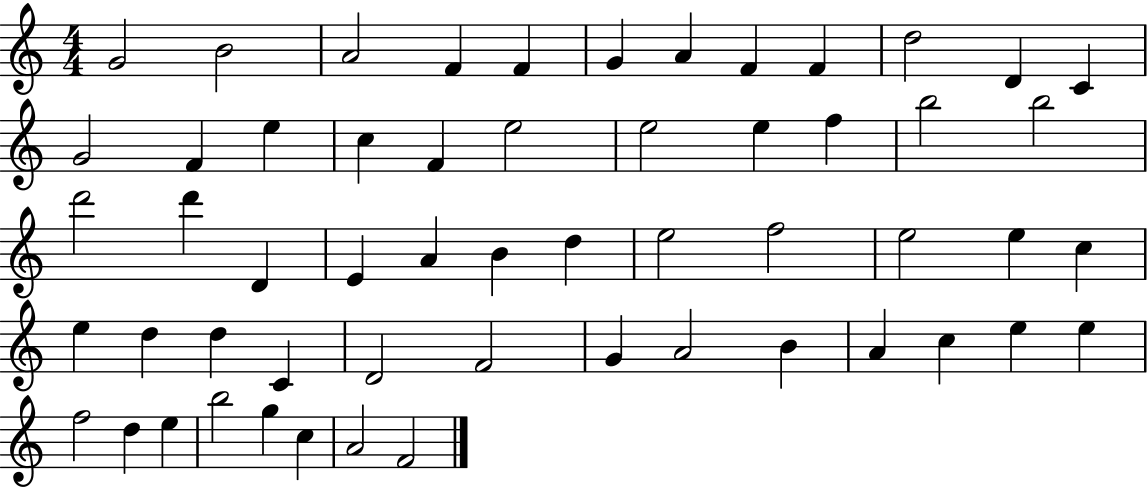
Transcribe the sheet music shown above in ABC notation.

X:1
T:
M:4/4
L:1/8
K:C
G4 B4 | A4 F2 F2 | G2 A2 F2 F2 | d4 D2 C2 |
G4 F2 e2 | c2 F2 e4 | e4 e2 f2 | b4 b4 |
d'4 d'2 D2 | E2 A2 B2 d2 | e4 f4 | e4 e2 c2 |
e2 d2 d2 C2 | D4 F4 | G2 A4 B2 | A2 c2 e2 e2 |
f4 d2 e2 | b4 g2 c2 | A4 F4 |]